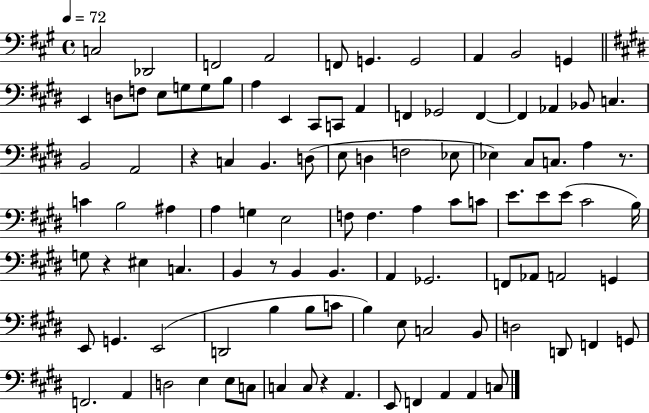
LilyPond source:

{
  \clef bass
  \time 4/4
  \defaultTimeSignature
  \key a \major
  \tempo 4 = 72
  c2 des,2 | f,2 a,2 | f,8 g,4. g,2 | a,4 b,2 g,4 | \break \bar "||" \break \key e \major e,4 d8 f8 e8 g8 g8 b8 | a4 e,4 cis,8 c,8 a,4 | f,4 ges,2 f,4~ | f,4 aes,4 bes,8 c4. | \break b,2 a,2 | r4 c4 b,4. d8( | e8 d4 f2 ees8 | ees4) cis8 c8. a4 r8. | \break c'4 b2 ais4 | a4 g4 e2 | f8 f4. a4 cis'8 c'8 | e'8. e'8 e'8( cis'2 b16) | \break g8 r4 eis4 c4. | b,4 r8 b,4 b,4. | a,4 ges,2. | f,8 aes,8 a,2 g,4 | \break e,8 g,4. e,2( | d,2 b4 b8 c'8 | b4) e8 c2 b,8 | d2 d,8 f,4 g,8 | \break f,2. a,4 | d2 e4 e8 c8 | c4 c8 r4 a,4. | e,8 f,4 a,4 a,4 c8 | \break \bar "|."
}